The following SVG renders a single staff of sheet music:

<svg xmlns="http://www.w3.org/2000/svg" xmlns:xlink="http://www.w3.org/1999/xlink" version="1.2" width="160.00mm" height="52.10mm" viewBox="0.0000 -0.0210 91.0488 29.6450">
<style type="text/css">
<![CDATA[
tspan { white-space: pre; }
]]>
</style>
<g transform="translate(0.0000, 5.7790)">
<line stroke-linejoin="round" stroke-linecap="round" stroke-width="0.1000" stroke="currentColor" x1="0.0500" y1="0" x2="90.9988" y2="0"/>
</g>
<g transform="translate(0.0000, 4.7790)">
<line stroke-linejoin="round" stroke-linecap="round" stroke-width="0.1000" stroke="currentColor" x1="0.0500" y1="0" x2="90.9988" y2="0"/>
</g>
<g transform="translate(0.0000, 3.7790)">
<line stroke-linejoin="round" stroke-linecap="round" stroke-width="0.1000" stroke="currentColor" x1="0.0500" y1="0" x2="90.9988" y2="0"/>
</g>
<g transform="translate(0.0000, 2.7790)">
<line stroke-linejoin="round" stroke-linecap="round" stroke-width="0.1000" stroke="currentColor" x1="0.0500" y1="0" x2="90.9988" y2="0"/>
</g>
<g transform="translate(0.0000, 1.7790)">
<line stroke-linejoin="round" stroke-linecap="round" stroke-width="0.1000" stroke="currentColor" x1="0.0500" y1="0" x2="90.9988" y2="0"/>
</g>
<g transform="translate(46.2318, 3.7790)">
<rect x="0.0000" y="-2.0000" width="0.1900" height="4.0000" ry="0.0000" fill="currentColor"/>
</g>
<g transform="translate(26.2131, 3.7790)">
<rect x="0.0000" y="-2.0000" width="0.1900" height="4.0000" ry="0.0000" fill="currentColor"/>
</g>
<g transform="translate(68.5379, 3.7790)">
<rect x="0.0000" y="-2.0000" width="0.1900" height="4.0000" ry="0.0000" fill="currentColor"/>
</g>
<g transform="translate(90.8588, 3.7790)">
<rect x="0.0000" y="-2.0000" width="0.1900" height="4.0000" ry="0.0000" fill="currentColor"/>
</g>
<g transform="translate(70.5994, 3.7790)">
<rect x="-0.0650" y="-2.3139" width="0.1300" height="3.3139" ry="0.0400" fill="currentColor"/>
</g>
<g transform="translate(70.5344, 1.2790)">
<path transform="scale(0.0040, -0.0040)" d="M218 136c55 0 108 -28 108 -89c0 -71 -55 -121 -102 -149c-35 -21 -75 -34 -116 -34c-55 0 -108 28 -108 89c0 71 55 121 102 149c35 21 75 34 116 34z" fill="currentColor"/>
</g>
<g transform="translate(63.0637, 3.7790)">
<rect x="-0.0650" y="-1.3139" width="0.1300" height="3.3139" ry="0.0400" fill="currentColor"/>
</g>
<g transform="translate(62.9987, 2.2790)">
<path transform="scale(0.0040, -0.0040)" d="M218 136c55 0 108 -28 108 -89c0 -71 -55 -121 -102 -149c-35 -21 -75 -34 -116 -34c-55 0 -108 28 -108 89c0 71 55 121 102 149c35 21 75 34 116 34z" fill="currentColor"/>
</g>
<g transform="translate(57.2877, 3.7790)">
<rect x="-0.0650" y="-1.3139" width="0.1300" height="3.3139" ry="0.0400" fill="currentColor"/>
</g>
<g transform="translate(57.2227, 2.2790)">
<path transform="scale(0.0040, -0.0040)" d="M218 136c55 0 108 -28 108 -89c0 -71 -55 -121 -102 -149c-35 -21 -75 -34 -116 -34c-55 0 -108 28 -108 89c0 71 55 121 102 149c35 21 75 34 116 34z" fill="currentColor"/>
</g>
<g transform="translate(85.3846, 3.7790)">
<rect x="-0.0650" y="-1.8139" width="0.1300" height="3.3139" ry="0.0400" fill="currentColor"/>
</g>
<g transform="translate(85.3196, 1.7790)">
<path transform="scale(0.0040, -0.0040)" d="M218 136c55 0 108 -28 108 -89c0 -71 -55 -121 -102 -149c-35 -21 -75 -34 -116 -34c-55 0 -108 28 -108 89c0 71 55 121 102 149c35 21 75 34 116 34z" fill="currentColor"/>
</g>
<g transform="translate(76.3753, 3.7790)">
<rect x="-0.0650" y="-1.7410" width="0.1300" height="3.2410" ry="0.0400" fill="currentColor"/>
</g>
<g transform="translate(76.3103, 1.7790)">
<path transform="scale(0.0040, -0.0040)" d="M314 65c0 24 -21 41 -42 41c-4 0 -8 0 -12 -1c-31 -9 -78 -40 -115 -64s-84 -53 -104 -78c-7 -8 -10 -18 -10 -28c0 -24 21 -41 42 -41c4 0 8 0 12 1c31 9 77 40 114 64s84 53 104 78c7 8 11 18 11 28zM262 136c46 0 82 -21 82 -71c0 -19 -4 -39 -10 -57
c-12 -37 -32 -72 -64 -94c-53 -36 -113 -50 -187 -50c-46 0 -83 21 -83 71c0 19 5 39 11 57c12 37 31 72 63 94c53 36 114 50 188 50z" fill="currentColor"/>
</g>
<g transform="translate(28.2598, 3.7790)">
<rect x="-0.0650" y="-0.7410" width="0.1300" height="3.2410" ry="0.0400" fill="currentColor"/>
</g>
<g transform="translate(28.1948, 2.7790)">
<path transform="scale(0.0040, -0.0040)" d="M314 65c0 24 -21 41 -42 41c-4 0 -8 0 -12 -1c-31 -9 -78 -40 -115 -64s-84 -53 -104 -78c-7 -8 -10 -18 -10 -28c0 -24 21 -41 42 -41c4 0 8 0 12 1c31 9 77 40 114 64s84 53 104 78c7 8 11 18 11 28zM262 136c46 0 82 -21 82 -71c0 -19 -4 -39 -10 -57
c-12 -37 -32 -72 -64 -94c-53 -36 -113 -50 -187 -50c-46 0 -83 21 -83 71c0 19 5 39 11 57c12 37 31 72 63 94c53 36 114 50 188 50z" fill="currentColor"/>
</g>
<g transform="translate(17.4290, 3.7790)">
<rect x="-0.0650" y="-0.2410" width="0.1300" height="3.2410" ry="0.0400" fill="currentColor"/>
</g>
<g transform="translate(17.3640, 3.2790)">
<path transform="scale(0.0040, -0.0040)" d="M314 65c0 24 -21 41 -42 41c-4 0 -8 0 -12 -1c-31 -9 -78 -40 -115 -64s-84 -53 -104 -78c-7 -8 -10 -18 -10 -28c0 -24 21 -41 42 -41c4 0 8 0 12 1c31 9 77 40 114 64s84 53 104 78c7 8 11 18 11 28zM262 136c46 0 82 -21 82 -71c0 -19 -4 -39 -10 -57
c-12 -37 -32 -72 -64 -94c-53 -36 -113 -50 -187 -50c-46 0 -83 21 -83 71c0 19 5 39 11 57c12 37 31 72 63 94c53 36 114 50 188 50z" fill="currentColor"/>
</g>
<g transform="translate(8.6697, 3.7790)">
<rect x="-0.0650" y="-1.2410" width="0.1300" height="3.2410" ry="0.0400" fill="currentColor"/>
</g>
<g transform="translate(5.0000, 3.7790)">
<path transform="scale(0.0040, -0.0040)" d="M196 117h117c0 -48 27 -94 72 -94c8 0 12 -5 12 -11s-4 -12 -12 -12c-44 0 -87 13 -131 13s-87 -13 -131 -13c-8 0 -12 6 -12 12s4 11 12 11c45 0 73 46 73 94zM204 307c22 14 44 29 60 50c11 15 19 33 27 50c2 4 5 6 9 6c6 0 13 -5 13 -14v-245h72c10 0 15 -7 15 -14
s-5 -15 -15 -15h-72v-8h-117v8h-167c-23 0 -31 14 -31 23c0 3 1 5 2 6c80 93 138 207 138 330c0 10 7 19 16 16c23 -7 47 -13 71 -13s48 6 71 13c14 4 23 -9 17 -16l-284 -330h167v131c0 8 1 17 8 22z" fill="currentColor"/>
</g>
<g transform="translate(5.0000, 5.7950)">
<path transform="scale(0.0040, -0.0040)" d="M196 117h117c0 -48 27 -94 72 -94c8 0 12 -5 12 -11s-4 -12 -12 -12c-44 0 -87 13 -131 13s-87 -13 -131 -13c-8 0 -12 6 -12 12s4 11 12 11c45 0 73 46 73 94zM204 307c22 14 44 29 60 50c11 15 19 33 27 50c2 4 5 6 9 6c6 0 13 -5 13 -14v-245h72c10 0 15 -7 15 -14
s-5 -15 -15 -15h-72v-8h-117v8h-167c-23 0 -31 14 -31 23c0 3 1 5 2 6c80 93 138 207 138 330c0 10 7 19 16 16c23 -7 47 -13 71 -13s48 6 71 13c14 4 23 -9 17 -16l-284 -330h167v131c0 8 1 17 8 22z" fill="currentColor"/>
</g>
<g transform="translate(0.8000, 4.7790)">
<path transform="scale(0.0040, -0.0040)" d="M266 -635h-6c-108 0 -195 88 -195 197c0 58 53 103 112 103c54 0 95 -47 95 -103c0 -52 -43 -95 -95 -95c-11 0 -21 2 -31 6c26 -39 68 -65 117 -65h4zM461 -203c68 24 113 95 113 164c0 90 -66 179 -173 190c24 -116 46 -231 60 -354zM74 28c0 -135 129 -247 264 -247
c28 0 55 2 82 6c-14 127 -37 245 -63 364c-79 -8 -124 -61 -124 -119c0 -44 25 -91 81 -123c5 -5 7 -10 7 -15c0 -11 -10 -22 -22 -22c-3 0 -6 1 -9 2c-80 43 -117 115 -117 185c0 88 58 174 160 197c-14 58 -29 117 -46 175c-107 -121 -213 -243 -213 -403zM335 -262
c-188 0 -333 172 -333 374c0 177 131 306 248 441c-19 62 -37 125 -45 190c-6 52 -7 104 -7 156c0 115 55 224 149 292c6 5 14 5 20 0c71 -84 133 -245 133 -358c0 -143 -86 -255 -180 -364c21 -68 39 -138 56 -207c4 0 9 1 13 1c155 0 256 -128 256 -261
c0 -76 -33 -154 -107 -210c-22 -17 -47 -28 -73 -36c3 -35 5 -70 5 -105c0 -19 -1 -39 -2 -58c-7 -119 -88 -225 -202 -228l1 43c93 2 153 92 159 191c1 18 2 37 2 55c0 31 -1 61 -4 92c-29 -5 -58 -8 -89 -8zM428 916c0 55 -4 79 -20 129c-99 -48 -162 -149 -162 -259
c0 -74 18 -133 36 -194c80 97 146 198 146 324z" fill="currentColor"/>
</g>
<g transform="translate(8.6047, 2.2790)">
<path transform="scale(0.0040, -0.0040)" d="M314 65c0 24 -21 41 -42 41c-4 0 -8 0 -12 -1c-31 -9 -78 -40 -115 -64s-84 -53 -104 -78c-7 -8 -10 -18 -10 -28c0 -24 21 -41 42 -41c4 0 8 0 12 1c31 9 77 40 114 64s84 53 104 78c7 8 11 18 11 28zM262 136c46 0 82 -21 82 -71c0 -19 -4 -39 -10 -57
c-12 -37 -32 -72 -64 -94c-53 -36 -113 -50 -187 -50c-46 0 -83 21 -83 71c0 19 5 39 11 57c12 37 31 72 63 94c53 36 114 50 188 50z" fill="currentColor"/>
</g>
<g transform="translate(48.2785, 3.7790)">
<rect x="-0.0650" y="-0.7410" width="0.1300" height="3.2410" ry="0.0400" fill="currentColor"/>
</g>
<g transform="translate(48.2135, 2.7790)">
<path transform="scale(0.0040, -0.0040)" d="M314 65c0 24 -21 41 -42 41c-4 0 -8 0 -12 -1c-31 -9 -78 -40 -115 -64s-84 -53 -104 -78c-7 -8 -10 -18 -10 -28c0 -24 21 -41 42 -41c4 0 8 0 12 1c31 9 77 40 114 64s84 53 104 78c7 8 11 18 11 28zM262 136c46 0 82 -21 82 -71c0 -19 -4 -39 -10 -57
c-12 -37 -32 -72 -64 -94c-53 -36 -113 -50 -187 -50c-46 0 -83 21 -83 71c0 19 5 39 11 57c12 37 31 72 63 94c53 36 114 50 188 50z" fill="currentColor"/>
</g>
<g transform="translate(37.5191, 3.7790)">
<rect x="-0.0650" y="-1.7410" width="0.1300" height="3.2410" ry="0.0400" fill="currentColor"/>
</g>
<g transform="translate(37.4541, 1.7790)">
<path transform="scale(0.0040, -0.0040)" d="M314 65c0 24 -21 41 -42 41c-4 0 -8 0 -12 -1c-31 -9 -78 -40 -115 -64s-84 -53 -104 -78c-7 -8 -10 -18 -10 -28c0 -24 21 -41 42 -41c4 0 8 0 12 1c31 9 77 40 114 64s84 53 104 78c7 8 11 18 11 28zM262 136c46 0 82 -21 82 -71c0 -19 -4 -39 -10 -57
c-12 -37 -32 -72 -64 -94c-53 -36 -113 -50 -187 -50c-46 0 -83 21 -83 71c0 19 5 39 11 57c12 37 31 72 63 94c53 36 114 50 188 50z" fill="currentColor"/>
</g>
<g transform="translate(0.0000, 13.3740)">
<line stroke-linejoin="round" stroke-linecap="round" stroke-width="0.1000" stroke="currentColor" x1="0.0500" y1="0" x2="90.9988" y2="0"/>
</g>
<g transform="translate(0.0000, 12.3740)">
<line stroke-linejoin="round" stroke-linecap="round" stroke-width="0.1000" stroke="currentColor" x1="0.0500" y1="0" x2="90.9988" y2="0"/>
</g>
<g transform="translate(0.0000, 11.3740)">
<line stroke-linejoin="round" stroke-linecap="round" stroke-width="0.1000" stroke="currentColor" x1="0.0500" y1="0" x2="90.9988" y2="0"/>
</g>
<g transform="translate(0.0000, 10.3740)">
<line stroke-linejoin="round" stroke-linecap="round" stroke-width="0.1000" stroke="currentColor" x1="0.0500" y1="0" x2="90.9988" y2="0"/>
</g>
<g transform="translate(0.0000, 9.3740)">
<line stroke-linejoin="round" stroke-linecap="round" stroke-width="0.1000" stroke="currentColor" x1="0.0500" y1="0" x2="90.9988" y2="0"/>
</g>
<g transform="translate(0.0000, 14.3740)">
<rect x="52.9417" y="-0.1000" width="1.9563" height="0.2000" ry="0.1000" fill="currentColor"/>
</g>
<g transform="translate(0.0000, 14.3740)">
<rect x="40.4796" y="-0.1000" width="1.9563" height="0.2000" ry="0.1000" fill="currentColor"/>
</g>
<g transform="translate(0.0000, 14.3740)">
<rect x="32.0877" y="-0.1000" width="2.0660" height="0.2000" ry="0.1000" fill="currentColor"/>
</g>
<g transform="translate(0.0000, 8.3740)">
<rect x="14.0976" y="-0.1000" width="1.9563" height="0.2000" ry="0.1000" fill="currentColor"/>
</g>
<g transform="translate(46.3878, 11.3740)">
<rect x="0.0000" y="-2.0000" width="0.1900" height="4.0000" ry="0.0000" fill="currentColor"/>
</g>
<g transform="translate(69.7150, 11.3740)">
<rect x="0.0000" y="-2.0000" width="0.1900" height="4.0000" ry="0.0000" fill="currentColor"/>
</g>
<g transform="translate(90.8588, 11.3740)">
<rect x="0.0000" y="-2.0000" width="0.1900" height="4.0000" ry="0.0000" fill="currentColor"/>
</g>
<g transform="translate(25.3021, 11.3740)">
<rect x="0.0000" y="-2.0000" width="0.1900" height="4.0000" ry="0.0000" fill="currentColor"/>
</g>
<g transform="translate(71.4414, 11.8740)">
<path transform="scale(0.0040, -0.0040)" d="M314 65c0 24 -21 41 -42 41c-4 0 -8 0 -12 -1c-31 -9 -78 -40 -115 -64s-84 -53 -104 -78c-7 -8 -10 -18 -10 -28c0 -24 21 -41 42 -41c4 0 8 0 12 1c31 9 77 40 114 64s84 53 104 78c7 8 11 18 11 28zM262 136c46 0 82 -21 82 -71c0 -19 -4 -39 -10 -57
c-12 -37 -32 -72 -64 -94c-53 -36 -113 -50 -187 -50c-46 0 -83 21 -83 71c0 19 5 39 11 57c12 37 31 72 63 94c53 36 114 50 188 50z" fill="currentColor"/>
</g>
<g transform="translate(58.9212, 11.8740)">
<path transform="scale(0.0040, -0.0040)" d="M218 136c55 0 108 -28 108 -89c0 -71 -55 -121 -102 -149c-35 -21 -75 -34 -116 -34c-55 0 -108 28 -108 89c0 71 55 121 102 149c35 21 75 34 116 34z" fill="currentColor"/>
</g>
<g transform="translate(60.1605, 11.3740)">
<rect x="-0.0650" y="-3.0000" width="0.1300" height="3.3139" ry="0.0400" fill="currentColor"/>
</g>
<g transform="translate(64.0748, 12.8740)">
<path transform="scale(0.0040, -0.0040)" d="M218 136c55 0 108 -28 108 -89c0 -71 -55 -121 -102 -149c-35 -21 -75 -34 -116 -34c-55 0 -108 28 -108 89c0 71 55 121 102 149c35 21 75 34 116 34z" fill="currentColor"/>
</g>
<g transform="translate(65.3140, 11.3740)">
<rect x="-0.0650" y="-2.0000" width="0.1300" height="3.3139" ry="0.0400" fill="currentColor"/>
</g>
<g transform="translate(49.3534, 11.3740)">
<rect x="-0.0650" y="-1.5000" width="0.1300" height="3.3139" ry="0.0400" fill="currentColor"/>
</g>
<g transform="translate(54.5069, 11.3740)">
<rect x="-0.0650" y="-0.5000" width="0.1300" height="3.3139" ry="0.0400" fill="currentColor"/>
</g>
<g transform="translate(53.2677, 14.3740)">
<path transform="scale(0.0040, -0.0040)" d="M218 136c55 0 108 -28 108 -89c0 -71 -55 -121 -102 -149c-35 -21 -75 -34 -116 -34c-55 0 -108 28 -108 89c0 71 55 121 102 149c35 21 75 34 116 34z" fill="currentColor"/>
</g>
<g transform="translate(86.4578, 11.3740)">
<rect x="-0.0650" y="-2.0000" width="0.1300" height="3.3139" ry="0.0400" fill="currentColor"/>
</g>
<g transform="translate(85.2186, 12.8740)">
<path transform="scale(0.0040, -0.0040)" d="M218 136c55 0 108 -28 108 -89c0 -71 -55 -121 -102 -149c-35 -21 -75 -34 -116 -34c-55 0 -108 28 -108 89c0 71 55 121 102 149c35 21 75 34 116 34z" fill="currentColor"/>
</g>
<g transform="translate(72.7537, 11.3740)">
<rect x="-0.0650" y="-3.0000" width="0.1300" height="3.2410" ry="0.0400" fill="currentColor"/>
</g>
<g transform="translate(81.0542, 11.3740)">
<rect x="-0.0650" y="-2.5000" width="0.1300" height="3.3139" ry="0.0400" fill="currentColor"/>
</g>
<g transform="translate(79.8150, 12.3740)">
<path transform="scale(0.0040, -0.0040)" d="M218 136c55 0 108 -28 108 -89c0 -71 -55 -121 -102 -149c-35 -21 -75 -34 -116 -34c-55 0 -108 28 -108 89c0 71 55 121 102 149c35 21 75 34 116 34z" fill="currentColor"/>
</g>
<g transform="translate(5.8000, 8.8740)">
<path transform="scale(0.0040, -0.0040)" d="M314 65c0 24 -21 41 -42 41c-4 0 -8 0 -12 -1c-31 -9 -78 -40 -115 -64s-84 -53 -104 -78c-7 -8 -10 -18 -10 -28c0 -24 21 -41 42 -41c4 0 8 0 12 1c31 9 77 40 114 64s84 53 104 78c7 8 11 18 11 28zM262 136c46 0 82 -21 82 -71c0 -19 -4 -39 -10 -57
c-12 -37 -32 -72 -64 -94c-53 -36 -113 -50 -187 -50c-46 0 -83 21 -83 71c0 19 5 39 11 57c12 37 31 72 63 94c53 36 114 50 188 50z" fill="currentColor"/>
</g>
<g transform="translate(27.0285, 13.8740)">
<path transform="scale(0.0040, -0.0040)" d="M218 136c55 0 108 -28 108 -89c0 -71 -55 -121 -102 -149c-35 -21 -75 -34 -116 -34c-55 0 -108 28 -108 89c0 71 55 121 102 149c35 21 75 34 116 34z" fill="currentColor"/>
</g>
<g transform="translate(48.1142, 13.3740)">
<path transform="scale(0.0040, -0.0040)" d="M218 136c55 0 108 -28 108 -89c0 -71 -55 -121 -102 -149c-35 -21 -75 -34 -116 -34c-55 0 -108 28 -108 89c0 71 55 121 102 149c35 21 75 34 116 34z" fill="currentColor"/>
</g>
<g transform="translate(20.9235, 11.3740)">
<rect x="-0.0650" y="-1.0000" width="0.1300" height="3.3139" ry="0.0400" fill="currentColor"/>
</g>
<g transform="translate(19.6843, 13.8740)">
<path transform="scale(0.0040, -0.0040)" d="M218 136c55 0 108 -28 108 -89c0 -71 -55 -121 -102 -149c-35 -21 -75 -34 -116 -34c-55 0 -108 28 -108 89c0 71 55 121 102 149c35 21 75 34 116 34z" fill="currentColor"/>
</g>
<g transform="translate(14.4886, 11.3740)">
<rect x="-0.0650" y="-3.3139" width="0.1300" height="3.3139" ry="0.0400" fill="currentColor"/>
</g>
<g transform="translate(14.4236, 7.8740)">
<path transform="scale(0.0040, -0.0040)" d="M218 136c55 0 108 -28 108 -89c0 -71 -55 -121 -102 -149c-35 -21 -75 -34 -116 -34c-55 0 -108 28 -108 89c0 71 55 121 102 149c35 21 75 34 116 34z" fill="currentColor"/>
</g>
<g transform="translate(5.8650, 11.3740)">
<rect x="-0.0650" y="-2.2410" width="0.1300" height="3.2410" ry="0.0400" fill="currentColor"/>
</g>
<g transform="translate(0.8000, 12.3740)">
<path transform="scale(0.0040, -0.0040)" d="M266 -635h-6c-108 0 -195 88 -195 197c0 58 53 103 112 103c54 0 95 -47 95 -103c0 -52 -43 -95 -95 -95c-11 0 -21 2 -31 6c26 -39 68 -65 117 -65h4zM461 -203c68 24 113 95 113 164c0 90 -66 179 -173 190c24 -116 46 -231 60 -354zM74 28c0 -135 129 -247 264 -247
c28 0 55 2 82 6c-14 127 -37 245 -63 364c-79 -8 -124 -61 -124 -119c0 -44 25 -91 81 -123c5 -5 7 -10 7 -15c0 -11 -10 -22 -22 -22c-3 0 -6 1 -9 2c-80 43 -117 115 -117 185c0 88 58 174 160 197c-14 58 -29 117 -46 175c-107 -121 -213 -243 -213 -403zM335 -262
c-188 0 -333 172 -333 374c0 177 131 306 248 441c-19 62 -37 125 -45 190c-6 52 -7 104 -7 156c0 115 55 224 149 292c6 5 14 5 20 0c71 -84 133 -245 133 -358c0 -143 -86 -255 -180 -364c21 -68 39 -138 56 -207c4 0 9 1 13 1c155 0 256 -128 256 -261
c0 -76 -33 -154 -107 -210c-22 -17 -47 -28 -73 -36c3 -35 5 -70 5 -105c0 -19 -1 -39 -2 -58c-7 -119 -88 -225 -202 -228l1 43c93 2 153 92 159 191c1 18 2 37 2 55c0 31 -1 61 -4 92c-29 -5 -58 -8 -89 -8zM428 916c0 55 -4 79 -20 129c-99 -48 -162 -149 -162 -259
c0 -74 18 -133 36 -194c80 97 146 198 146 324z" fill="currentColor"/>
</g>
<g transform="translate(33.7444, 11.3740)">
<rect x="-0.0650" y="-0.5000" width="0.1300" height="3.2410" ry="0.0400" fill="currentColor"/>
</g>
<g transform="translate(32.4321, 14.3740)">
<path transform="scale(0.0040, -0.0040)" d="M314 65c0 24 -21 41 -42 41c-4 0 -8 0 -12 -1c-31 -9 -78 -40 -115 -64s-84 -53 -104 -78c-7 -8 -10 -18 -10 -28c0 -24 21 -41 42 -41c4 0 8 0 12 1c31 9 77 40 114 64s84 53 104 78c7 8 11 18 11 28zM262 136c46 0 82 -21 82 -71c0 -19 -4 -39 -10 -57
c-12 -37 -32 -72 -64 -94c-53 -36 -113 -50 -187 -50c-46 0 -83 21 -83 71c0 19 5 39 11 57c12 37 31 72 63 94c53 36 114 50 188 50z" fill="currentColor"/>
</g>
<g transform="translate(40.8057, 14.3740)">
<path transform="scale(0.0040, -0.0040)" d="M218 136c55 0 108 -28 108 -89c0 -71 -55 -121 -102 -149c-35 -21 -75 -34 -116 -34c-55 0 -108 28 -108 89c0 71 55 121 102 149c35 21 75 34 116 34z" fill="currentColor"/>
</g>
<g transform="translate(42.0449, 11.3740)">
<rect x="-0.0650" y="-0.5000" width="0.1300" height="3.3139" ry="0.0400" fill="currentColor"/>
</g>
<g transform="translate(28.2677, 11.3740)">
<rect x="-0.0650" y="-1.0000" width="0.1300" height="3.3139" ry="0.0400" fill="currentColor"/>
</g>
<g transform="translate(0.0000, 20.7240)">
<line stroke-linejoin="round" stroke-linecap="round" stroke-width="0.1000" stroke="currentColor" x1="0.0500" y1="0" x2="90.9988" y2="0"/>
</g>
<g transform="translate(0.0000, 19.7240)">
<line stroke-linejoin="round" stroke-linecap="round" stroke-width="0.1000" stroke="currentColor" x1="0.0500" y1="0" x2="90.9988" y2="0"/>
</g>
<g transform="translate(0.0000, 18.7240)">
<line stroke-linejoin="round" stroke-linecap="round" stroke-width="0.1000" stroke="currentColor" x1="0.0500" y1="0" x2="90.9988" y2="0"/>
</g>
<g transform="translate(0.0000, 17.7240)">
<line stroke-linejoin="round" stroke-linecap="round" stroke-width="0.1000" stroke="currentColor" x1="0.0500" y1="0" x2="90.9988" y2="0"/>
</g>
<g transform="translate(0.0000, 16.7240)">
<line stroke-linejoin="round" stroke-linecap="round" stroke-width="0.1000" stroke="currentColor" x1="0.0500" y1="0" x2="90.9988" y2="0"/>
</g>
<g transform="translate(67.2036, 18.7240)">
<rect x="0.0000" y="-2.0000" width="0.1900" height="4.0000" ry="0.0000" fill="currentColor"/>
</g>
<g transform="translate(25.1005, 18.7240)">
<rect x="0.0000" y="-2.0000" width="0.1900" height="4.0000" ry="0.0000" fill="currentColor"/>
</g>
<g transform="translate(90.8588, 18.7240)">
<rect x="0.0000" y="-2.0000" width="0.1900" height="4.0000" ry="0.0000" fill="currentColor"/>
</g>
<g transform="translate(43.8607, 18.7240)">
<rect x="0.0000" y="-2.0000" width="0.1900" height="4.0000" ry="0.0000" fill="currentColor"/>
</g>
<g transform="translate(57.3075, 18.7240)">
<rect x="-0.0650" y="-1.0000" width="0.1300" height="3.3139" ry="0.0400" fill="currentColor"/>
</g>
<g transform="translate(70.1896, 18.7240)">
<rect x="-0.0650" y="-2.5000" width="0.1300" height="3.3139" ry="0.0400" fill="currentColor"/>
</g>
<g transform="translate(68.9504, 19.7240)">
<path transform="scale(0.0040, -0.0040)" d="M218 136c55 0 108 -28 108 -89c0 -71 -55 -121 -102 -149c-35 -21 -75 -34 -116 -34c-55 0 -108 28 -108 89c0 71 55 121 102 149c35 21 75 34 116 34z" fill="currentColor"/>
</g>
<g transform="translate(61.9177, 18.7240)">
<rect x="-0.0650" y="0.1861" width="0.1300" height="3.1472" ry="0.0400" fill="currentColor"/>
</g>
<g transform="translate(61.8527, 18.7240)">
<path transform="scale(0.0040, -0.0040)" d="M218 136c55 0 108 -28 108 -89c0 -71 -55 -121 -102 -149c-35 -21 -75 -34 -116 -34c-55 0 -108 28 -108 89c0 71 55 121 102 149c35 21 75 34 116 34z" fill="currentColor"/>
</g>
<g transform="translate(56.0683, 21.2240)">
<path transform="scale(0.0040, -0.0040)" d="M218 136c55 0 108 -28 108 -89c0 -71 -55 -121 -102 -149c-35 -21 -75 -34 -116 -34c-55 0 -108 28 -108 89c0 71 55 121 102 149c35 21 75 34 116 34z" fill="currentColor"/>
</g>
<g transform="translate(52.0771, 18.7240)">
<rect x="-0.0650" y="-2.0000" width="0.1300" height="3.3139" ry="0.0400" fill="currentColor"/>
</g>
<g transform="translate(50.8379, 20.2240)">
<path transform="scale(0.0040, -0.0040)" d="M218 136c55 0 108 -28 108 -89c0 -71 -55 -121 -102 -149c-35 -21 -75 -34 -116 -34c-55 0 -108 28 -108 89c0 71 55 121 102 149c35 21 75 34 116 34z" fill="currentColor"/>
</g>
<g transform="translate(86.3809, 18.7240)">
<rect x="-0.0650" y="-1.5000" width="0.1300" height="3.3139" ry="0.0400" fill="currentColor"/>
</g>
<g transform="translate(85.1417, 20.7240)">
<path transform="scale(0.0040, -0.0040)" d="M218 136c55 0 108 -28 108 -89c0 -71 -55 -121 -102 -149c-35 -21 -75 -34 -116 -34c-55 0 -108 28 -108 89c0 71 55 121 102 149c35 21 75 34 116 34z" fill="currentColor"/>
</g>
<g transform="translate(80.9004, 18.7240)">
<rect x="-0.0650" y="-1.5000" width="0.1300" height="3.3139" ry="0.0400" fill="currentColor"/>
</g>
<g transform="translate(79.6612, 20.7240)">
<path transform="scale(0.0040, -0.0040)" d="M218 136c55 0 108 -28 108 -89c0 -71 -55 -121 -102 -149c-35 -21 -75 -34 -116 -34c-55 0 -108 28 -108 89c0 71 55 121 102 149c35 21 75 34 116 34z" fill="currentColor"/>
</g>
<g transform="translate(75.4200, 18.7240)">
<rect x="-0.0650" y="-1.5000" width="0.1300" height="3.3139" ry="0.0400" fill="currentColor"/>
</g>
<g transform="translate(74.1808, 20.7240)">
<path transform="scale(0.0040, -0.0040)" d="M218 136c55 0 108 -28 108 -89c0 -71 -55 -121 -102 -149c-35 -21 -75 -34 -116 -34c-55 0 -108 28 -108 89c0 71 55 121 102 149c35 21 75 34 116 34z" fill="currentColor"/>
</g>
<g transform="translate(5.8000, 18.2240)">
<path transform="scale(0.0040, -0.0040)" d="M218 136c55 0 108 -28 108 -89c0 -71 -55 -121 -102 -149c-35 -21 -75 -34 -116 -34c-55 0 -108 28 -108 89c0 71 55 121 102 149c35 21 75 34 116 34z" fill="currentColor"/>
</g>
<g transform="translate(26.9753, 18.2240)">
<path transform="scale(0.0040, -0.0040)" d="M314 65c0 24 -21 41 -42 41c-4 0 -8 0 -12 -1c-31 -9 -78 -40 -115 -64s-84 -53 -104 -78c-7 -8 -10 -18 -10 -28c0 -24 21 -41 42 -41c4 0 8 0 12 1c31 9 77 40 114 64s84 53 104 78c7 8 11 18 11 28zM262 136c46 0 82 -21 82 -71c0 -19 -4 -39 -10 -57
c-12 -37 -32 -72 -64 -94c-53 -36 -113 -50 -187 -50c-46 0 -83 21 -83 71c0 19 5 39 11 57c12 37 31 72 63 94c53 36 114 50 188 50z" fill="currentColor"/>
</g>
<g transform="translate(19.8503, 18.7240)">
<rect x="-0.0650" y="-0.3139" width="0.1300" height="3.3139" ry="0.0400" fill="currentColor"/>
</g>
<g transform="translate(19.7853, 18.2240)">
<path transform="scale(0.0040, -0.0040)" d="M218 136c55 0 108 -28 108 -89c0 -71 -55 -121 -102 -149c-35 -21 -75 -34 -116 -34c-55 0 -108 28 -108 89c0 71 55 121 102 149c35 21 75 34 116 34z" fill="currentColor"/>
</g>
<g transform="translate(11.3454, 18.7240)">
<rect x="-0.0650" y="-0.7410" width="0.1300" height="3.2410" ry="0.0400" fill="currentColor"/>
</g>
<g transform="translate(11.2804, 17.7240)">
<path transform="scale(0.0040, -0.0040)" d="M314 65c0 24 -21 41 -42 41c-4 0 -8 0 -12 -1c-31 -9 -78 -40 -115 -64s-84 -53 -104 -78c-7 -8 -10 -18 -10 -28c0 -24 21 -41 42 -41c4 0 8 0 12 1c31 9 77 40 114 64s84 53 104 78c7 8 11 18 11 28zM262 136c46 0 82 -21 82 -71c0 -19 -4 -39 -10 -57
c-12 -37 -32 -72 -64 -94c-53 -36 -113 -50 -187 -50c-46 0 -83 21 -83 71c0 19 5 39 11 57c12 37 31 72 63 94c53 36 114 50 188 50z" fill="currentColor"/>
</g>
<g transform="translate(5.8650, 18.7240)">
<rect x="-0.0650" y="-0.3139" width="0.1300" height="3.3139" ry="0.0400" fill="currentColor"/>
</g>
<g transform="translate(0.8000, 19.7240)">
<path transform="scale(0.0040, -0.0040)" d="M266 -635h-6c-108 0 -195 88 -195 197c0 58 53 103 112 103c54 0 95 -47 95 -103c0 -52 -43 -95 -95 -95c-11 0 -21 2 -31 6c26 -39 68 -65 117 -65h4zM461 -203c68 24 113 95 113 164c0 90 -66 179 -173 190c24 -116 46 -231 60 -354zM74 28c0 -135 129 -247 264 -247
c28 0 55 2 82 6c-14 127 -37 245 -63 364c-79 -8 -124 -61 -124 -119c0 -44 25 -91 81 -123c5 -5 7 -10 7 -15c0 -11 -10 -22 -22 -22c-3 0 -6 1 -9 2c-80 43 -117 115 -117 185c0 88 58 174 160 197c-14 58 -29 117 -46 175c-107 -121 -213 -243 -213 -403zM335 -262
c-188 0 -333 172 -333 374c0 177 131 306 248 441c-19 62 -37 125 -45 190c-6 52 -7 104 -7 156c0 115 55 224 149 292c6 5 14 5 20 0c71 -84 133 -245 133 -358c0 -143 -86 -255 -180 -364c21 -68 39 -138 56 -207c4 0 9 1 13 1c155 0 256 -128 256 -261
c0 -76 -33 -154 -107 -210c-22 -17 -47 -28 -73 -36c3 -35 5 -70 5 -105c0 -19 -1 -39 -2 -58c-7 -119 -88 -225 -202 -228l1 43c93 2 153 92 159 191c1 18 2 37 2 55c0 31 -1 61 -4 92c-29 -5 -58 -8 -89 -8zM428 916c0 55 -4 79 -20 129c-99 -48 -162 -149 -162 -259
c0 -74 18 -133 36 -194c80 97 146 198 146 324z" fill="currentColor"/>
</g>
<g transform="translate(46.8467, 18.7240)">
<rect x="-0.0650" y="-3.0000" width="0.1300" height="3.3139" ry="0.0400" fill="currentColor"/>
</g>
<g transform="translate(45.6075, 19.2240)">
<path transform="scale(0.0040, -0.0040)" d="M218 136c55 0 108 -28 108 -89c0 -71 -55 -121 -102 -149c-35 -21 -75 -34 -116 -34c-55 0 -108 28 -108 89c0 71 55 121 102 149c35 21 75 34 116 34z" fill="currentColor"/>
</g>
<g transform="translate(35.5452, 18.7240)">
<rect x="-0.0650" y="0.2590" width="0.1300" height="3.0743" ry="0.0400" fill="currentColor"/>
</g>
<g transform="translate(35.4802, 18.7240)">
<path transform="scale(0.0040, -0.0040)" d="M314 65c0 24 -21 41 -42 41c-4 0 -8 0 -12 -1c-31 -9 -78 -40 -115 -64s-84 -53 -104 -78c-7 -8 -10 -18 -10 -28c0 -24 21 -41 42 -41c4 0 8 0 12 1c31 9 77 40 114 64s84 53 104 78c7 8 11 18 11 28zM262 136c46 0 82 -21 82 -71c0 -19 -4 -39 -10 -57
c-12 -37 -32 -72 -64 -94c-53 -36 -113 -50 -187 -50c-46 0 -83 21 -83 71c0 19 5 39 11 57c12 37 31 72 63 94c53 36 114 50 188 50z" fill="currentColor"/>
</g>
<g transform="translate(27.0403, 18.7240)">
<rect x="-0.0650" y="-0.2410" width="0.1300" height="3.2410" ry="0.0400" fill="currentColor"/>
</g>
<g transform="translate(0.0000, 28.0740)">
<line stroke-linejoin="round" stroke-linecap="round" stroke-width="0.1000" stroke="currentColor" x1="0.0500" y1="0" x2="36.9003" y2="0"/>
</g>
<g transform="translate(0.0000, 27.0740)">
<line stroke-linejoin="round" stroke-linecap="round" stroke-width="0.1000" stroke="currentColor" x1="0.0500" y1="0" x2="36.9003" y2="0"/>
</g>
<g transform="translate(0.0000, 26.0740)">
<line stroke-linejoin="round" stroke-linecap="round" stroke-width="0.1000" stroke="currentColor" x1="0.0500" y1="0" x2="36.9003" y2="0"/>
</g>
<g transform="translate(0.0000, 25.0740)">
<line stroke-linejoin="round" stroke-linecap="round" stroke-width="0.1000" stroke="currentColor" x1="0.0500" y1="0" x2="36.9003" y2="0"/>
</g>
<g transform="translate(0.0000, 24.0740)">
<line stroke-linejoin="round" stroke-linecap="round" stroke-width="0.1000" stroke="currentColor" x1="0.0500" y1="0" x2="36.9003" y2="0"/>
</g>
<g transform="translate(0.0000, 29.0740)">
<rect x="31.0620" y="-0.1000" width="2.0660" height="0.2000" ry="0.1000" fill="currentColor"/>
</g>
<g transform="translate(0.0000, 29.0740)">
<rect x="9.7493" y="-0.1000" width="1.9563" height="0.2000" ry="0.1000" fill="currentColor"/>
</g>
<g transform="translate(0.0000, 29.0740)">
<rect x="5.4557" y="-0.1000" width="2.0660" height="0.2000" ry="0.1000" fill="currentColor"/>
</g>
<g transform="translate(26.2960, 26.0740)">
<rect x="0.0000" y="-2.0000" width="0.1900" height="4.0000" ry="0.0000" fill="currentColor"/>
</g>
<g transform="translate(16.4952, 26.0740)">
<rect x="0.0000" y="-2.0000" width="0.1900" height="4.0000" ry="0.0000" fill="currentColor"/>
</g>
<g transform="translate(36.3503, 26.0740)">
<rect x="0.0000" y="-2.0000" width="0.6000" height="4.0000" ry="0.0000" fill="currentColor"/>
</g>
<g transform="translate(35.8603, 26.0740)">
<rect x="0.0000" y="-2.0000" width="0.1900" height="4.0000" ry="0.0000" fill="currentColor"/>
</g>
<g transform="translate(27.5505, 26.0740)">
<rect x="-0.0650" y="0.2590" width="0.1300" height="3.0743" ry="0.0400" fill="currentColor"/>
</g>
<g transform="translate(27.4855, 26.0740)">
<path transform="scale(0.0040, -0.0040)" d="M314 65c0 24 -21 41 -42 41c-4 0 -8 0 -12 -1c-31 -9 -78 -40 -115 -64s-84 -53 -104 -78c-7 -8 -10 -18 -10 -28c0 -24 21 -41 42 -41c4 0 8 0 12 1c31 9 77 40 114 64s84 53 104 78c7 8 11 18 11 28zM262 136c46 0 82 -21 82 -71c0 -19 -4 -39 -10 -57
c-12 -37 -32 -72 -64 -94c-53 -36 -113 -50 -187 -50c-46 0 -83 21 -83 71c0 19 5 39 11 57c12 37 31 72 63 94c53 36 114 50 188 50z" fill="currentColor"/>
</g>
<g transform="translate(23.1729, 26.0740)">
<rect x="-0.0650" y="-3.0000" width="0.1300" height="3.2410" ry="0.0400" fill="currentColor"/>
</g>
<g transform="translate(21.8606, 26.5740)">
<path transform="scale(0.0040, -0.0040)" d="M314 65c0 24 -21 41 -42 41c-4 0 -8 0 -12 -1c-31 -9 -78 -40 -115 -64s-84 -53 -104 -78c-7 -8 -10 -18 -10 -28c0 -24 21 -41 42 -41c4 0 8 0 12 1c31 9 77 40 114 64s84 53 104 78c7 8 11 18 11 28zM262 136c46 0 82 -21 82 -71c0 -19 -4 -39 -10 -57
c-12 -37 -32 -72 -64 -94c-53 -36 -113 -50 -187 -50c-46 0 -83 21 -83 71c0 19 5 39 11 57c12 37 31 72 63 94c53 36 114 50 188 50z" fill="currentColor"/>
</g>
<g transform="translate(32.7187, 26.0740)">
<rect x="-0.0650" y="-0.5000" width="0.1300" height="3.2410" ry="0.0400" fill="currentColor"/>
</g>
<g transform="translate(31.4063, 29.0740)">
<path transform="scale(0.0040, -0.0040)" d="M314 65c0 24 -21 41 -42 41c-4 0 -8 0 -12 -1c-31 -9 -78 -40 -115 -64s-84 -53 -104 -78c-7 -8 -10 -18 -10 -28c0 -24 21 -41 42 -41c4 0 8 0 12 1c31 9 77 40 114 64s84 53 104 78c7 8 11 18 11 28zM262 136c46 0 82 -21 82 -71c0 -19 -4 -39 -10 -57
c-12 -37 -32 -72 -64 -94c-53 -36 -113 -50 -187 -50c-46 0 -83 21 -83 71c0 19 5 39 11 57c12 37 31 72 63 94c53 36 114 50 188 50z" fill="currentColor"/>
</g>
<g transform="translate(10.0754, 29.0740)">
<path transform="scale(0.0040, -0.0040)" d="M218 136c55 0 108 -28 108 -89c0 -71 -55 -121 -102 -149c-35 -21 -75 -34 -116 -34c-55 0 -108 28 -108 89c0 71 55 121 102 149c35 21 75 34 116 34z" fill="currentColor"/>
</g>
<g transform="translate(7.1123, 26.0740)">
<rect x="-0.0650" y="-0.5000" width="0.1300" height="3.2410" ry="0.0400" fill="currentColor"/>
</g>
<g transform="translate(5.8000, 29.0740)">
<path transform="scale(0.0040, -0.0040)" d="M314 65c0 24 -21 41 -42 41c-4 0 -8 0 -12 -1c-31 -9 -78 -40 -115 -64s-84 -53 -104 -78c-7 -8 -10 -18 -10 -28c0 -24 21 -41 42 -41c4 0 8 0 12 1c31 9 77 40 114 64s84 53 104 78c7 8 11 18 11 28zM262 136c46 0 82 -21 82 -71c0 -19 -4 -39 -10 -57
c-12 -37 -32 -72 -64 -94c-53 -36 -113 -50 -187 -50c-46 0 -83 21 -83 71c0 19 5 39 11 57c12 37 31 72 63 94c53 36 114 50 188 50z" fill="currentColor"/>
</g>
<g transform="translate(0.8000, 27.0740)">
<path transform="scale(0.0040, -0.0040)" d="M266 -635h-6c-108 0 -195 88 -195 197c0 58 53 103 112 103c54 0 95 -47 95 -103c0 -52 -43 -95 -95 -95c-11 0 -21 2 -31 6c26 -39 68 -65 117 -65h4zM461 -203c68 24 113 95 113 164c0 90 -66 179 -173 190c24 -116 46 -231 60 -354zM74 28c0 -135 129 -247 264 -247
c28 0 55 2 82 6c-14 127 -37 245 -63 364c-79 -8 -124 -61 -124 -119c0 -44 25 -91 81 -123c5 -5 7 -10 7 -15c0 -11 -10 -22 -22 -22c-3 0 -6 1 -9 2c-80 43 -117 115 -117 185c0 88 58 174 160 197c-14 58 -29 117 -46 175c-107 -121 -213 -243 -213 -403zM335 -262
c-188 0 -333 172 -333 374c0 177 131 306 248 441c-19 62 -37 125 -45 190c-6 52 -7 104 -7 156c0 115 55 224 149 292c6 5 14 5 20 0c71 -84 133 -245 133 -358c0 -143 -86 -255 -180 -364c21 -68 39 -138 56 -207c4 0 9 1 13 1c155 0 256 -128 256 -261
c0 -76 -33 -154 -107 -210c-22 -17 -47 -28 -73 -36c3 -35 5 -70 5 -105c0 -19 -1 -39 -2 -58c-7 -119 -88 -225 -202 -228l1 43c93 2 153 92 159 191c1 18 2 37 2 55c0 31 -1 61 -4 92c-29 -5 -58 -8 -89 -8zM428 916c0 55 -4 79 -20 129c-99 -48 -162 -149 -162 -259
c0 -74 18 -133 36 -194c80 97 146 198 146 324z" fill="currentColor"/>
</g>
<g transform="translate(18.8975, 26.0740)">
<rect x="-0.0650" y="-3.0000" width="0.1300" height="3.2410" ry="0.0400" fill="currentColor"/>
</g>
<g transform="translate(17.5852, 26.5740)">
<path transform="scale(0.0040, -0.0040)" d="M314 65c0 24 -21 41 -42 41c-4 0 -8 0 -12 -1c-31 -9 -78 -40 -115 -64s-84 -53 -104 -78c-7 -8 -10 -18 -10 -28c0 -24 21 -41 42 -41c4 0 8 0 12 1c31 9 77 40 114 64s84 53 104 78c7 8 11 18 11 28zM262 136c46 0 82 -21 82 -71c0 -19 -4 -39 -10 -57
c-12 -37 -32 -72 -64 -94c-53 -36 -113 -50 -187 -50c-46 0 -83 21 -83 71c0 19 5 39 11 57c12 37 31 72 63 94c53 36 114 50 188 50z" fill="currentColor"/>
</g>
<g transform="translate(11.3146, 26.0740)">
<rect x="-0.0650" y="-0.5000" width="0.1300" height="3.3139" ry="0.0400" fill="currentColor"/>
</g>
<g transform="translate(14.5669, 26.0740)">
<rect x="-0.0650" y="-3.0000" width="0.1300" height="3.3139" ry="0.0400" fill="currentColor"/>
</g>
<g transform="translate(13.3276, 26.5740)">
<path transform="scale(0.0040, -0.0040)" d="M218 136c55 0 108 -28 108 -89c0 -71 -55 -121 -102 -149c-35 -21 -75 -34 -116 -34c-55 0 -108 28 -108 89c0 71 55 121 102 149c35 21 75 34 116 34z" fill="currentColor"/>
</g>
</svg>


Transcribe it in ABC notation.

X:1
T:
M:4/4
L:1/8
K:C
e4 c4 | d4 f4 | d4 e2 e2 | g2 f4 f2 |
g4 b2 D2 | D2 C4 C2 | E2 C2 A2 F2 | A4 G2 F2 |
c2 d4 c2 | c4 B4 | A2 F2 D2 B2 | G2 E2 E2 E2 |
C4 C2 A2 | A4 A4 | B4 C4 |]